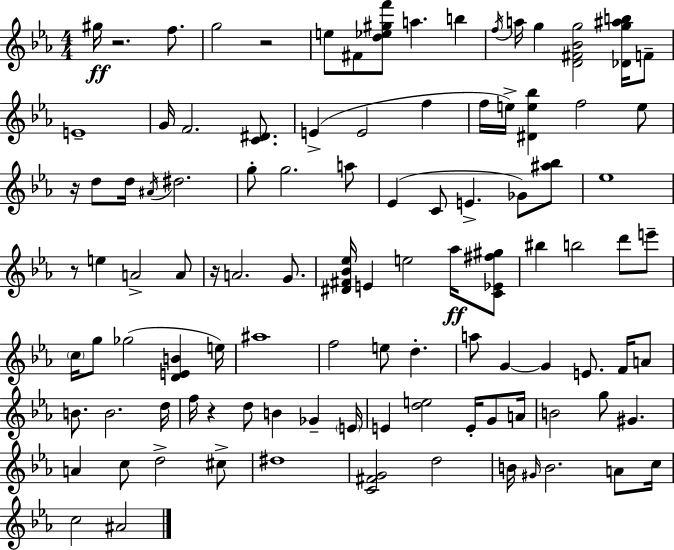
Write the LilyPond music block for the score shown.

{
  \clef treble
  \numericTimeSignature
  \time 4/4
  \key ees \major
  gis''16\ff r2. f''8. | g''2 r2 | e''8 fis'8 <d'' ees'' gis'' f'''>8 a''4. b''4 | \acciaccatura { f''16 } a''16 g''4 <d' fis' bes' g''>2 <des' g'' ais'' b''>16 f'8-- | \break e'1-- | g'16 f'2. <c' dis'>8. | e'4->( e'2 f''4 | f''16 e''16->) <dis' e'' bes''>4 f''2 e''8 | \break r16 d''8 d''16 \acciaccatura { ais'16 } dis''2. | g''8-. g''2. a''8 | ees'4( c'8 e'4.-> ges'8) <ais'' bes''>8 | ees''1 | \break r8 e''4 a'2-> a'8 | r16 a'2. g'8. | <dis' fis' bes' ees''>16 e'4 e''2 aes''16\ff <c' ees' fis'' gis''>8 | bis''4 b''2 d'''8 e'''8-- | \break \parenthesize c''16 g''8 ges''2( <d' e' b'>4 e''16) | ais''1 | f''2 e''8 d''4.-. | a''8 g'4~ g'4 e'8. f'16 a'8 | \break b'8. b'2. d''16 | f''16 r4 d''8 b'4 ges'4-- \parenthesize e'16 | e'4 <d'' e''>2 e'16-. g'8 a'16 | b'2 g''8 gis'4. | \break a'4 c''8 d''2-> cis''8-> | dis''1 | <c' fis' g'>2 d''2 | b'16 \grace { gis'16 } b'2. a'8 c''16 | \break c''2 ais'2 | \bar "|."
}